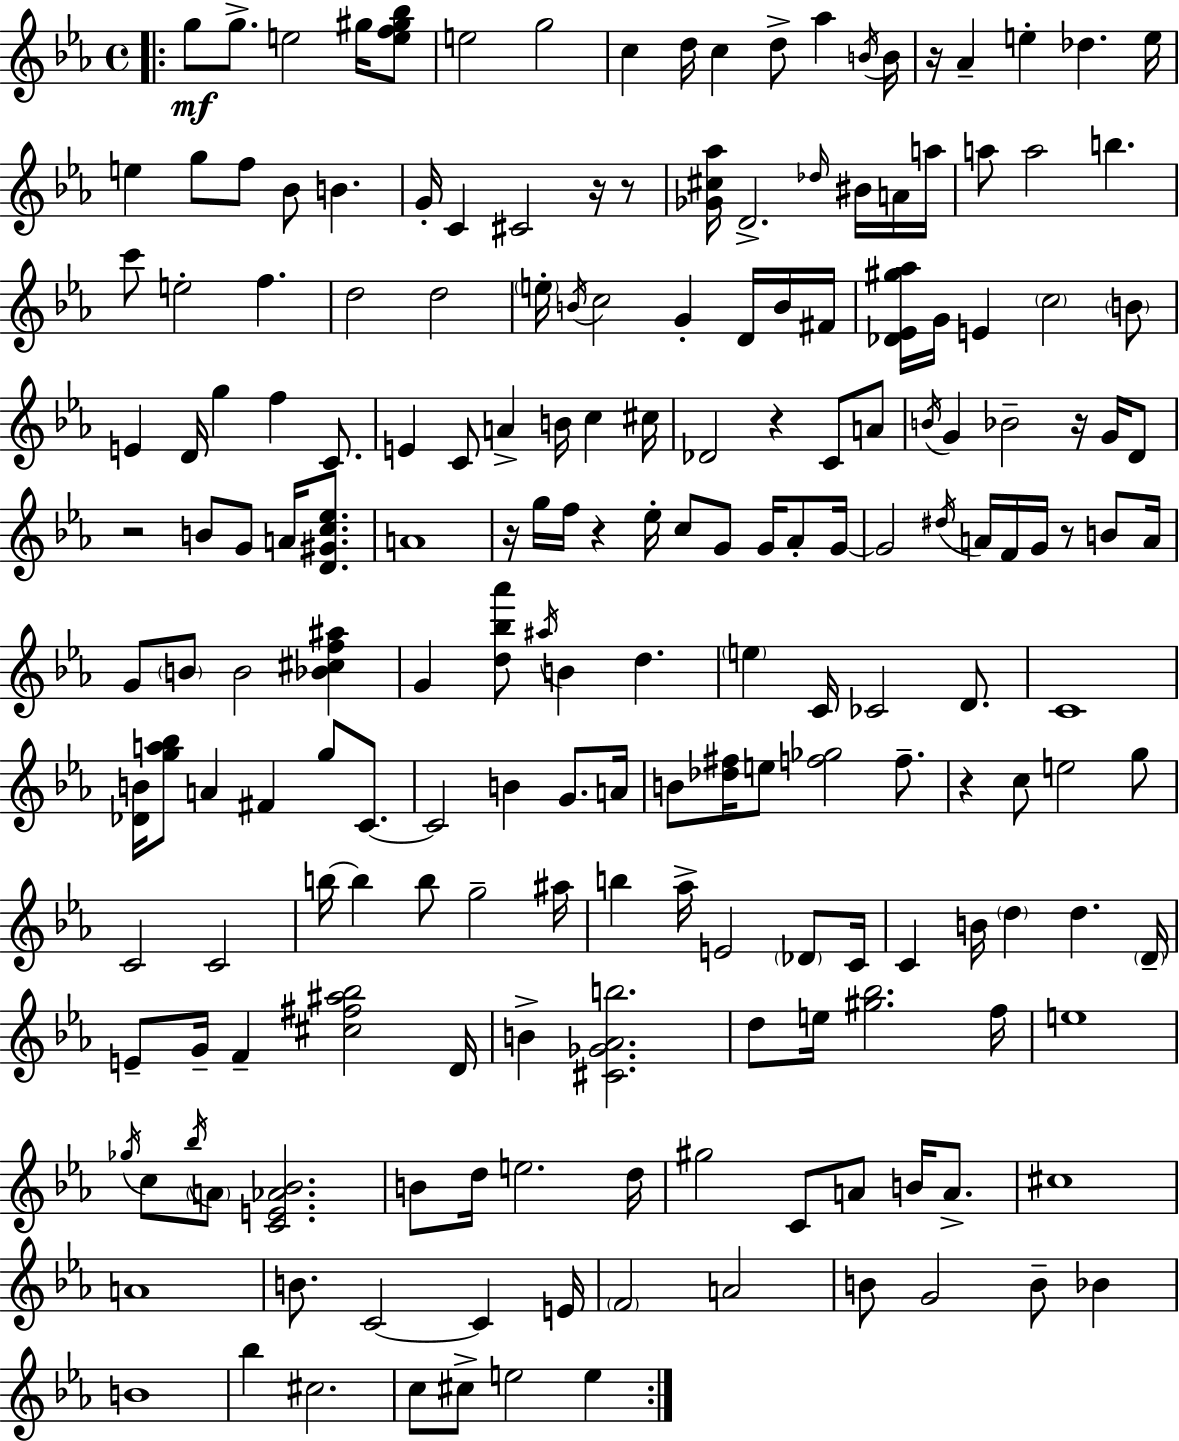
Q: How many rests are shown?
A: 10